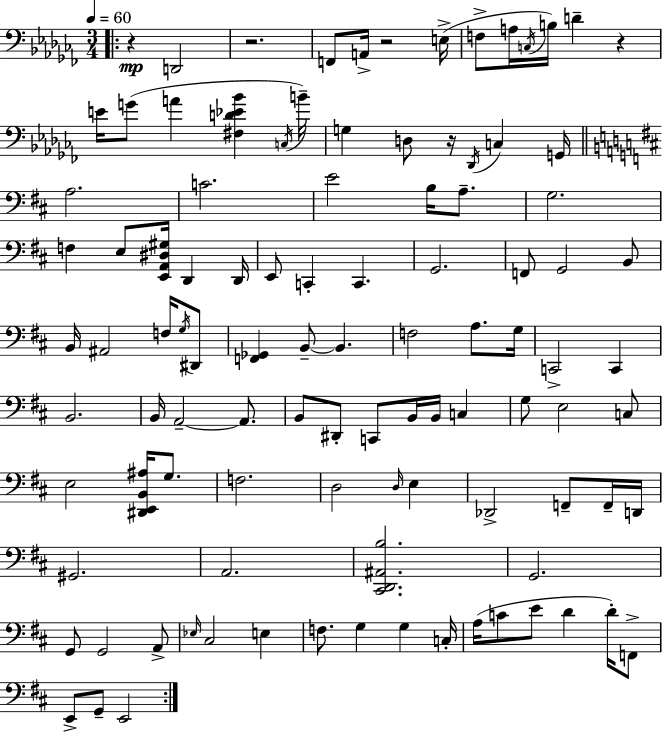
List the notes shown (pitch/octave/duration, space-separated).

R/q D2/h R/h. F2/e A2/s R/h E3/s F3/e A3/s {C3/s} B3/s D4/q R/q E4/s G4/e A4/q [F#3,D4,Eb4,Bb4]/q {C3/s} B4/s G3/q D3/e R/s {Db2/s} C3/q G2/s A3/h. C4/h. E4/h B3/s A3/e. G3/h. F3/q E3/e [E2,A2,D#3,G#3]/s D2/q D2/s E2/e C2/q C2/q. G2/h. F2/e G2/h B2/e B2/s A#2/h F3/s {G3/s} D#2/e [F2,Gb2]/q B2/e B2/q. F3/h A3/e. G3/s C2/h C2/q B2/h. B2/s A2/h A2/e. B2/e D#2/e C2/e B2/s B2/s C3/q G3/e E3/h C3/e E3/h [D#2,E2,B2,A#3]/s G3/e. F3/h. D3/h {D3/s} E3/q Db2/h F2/e F2/s D2/s G#2/h. A2/h. [C#2,D2,A#2,B3]/h. G2/h. G2/e G2/h A2/e {Eb3/s} C#3/h E3/q F3/e. G3/q G3/q C3/s A3/s C4/e E4/e D4/q D4/s F2/e E2/e G2/e E2/h